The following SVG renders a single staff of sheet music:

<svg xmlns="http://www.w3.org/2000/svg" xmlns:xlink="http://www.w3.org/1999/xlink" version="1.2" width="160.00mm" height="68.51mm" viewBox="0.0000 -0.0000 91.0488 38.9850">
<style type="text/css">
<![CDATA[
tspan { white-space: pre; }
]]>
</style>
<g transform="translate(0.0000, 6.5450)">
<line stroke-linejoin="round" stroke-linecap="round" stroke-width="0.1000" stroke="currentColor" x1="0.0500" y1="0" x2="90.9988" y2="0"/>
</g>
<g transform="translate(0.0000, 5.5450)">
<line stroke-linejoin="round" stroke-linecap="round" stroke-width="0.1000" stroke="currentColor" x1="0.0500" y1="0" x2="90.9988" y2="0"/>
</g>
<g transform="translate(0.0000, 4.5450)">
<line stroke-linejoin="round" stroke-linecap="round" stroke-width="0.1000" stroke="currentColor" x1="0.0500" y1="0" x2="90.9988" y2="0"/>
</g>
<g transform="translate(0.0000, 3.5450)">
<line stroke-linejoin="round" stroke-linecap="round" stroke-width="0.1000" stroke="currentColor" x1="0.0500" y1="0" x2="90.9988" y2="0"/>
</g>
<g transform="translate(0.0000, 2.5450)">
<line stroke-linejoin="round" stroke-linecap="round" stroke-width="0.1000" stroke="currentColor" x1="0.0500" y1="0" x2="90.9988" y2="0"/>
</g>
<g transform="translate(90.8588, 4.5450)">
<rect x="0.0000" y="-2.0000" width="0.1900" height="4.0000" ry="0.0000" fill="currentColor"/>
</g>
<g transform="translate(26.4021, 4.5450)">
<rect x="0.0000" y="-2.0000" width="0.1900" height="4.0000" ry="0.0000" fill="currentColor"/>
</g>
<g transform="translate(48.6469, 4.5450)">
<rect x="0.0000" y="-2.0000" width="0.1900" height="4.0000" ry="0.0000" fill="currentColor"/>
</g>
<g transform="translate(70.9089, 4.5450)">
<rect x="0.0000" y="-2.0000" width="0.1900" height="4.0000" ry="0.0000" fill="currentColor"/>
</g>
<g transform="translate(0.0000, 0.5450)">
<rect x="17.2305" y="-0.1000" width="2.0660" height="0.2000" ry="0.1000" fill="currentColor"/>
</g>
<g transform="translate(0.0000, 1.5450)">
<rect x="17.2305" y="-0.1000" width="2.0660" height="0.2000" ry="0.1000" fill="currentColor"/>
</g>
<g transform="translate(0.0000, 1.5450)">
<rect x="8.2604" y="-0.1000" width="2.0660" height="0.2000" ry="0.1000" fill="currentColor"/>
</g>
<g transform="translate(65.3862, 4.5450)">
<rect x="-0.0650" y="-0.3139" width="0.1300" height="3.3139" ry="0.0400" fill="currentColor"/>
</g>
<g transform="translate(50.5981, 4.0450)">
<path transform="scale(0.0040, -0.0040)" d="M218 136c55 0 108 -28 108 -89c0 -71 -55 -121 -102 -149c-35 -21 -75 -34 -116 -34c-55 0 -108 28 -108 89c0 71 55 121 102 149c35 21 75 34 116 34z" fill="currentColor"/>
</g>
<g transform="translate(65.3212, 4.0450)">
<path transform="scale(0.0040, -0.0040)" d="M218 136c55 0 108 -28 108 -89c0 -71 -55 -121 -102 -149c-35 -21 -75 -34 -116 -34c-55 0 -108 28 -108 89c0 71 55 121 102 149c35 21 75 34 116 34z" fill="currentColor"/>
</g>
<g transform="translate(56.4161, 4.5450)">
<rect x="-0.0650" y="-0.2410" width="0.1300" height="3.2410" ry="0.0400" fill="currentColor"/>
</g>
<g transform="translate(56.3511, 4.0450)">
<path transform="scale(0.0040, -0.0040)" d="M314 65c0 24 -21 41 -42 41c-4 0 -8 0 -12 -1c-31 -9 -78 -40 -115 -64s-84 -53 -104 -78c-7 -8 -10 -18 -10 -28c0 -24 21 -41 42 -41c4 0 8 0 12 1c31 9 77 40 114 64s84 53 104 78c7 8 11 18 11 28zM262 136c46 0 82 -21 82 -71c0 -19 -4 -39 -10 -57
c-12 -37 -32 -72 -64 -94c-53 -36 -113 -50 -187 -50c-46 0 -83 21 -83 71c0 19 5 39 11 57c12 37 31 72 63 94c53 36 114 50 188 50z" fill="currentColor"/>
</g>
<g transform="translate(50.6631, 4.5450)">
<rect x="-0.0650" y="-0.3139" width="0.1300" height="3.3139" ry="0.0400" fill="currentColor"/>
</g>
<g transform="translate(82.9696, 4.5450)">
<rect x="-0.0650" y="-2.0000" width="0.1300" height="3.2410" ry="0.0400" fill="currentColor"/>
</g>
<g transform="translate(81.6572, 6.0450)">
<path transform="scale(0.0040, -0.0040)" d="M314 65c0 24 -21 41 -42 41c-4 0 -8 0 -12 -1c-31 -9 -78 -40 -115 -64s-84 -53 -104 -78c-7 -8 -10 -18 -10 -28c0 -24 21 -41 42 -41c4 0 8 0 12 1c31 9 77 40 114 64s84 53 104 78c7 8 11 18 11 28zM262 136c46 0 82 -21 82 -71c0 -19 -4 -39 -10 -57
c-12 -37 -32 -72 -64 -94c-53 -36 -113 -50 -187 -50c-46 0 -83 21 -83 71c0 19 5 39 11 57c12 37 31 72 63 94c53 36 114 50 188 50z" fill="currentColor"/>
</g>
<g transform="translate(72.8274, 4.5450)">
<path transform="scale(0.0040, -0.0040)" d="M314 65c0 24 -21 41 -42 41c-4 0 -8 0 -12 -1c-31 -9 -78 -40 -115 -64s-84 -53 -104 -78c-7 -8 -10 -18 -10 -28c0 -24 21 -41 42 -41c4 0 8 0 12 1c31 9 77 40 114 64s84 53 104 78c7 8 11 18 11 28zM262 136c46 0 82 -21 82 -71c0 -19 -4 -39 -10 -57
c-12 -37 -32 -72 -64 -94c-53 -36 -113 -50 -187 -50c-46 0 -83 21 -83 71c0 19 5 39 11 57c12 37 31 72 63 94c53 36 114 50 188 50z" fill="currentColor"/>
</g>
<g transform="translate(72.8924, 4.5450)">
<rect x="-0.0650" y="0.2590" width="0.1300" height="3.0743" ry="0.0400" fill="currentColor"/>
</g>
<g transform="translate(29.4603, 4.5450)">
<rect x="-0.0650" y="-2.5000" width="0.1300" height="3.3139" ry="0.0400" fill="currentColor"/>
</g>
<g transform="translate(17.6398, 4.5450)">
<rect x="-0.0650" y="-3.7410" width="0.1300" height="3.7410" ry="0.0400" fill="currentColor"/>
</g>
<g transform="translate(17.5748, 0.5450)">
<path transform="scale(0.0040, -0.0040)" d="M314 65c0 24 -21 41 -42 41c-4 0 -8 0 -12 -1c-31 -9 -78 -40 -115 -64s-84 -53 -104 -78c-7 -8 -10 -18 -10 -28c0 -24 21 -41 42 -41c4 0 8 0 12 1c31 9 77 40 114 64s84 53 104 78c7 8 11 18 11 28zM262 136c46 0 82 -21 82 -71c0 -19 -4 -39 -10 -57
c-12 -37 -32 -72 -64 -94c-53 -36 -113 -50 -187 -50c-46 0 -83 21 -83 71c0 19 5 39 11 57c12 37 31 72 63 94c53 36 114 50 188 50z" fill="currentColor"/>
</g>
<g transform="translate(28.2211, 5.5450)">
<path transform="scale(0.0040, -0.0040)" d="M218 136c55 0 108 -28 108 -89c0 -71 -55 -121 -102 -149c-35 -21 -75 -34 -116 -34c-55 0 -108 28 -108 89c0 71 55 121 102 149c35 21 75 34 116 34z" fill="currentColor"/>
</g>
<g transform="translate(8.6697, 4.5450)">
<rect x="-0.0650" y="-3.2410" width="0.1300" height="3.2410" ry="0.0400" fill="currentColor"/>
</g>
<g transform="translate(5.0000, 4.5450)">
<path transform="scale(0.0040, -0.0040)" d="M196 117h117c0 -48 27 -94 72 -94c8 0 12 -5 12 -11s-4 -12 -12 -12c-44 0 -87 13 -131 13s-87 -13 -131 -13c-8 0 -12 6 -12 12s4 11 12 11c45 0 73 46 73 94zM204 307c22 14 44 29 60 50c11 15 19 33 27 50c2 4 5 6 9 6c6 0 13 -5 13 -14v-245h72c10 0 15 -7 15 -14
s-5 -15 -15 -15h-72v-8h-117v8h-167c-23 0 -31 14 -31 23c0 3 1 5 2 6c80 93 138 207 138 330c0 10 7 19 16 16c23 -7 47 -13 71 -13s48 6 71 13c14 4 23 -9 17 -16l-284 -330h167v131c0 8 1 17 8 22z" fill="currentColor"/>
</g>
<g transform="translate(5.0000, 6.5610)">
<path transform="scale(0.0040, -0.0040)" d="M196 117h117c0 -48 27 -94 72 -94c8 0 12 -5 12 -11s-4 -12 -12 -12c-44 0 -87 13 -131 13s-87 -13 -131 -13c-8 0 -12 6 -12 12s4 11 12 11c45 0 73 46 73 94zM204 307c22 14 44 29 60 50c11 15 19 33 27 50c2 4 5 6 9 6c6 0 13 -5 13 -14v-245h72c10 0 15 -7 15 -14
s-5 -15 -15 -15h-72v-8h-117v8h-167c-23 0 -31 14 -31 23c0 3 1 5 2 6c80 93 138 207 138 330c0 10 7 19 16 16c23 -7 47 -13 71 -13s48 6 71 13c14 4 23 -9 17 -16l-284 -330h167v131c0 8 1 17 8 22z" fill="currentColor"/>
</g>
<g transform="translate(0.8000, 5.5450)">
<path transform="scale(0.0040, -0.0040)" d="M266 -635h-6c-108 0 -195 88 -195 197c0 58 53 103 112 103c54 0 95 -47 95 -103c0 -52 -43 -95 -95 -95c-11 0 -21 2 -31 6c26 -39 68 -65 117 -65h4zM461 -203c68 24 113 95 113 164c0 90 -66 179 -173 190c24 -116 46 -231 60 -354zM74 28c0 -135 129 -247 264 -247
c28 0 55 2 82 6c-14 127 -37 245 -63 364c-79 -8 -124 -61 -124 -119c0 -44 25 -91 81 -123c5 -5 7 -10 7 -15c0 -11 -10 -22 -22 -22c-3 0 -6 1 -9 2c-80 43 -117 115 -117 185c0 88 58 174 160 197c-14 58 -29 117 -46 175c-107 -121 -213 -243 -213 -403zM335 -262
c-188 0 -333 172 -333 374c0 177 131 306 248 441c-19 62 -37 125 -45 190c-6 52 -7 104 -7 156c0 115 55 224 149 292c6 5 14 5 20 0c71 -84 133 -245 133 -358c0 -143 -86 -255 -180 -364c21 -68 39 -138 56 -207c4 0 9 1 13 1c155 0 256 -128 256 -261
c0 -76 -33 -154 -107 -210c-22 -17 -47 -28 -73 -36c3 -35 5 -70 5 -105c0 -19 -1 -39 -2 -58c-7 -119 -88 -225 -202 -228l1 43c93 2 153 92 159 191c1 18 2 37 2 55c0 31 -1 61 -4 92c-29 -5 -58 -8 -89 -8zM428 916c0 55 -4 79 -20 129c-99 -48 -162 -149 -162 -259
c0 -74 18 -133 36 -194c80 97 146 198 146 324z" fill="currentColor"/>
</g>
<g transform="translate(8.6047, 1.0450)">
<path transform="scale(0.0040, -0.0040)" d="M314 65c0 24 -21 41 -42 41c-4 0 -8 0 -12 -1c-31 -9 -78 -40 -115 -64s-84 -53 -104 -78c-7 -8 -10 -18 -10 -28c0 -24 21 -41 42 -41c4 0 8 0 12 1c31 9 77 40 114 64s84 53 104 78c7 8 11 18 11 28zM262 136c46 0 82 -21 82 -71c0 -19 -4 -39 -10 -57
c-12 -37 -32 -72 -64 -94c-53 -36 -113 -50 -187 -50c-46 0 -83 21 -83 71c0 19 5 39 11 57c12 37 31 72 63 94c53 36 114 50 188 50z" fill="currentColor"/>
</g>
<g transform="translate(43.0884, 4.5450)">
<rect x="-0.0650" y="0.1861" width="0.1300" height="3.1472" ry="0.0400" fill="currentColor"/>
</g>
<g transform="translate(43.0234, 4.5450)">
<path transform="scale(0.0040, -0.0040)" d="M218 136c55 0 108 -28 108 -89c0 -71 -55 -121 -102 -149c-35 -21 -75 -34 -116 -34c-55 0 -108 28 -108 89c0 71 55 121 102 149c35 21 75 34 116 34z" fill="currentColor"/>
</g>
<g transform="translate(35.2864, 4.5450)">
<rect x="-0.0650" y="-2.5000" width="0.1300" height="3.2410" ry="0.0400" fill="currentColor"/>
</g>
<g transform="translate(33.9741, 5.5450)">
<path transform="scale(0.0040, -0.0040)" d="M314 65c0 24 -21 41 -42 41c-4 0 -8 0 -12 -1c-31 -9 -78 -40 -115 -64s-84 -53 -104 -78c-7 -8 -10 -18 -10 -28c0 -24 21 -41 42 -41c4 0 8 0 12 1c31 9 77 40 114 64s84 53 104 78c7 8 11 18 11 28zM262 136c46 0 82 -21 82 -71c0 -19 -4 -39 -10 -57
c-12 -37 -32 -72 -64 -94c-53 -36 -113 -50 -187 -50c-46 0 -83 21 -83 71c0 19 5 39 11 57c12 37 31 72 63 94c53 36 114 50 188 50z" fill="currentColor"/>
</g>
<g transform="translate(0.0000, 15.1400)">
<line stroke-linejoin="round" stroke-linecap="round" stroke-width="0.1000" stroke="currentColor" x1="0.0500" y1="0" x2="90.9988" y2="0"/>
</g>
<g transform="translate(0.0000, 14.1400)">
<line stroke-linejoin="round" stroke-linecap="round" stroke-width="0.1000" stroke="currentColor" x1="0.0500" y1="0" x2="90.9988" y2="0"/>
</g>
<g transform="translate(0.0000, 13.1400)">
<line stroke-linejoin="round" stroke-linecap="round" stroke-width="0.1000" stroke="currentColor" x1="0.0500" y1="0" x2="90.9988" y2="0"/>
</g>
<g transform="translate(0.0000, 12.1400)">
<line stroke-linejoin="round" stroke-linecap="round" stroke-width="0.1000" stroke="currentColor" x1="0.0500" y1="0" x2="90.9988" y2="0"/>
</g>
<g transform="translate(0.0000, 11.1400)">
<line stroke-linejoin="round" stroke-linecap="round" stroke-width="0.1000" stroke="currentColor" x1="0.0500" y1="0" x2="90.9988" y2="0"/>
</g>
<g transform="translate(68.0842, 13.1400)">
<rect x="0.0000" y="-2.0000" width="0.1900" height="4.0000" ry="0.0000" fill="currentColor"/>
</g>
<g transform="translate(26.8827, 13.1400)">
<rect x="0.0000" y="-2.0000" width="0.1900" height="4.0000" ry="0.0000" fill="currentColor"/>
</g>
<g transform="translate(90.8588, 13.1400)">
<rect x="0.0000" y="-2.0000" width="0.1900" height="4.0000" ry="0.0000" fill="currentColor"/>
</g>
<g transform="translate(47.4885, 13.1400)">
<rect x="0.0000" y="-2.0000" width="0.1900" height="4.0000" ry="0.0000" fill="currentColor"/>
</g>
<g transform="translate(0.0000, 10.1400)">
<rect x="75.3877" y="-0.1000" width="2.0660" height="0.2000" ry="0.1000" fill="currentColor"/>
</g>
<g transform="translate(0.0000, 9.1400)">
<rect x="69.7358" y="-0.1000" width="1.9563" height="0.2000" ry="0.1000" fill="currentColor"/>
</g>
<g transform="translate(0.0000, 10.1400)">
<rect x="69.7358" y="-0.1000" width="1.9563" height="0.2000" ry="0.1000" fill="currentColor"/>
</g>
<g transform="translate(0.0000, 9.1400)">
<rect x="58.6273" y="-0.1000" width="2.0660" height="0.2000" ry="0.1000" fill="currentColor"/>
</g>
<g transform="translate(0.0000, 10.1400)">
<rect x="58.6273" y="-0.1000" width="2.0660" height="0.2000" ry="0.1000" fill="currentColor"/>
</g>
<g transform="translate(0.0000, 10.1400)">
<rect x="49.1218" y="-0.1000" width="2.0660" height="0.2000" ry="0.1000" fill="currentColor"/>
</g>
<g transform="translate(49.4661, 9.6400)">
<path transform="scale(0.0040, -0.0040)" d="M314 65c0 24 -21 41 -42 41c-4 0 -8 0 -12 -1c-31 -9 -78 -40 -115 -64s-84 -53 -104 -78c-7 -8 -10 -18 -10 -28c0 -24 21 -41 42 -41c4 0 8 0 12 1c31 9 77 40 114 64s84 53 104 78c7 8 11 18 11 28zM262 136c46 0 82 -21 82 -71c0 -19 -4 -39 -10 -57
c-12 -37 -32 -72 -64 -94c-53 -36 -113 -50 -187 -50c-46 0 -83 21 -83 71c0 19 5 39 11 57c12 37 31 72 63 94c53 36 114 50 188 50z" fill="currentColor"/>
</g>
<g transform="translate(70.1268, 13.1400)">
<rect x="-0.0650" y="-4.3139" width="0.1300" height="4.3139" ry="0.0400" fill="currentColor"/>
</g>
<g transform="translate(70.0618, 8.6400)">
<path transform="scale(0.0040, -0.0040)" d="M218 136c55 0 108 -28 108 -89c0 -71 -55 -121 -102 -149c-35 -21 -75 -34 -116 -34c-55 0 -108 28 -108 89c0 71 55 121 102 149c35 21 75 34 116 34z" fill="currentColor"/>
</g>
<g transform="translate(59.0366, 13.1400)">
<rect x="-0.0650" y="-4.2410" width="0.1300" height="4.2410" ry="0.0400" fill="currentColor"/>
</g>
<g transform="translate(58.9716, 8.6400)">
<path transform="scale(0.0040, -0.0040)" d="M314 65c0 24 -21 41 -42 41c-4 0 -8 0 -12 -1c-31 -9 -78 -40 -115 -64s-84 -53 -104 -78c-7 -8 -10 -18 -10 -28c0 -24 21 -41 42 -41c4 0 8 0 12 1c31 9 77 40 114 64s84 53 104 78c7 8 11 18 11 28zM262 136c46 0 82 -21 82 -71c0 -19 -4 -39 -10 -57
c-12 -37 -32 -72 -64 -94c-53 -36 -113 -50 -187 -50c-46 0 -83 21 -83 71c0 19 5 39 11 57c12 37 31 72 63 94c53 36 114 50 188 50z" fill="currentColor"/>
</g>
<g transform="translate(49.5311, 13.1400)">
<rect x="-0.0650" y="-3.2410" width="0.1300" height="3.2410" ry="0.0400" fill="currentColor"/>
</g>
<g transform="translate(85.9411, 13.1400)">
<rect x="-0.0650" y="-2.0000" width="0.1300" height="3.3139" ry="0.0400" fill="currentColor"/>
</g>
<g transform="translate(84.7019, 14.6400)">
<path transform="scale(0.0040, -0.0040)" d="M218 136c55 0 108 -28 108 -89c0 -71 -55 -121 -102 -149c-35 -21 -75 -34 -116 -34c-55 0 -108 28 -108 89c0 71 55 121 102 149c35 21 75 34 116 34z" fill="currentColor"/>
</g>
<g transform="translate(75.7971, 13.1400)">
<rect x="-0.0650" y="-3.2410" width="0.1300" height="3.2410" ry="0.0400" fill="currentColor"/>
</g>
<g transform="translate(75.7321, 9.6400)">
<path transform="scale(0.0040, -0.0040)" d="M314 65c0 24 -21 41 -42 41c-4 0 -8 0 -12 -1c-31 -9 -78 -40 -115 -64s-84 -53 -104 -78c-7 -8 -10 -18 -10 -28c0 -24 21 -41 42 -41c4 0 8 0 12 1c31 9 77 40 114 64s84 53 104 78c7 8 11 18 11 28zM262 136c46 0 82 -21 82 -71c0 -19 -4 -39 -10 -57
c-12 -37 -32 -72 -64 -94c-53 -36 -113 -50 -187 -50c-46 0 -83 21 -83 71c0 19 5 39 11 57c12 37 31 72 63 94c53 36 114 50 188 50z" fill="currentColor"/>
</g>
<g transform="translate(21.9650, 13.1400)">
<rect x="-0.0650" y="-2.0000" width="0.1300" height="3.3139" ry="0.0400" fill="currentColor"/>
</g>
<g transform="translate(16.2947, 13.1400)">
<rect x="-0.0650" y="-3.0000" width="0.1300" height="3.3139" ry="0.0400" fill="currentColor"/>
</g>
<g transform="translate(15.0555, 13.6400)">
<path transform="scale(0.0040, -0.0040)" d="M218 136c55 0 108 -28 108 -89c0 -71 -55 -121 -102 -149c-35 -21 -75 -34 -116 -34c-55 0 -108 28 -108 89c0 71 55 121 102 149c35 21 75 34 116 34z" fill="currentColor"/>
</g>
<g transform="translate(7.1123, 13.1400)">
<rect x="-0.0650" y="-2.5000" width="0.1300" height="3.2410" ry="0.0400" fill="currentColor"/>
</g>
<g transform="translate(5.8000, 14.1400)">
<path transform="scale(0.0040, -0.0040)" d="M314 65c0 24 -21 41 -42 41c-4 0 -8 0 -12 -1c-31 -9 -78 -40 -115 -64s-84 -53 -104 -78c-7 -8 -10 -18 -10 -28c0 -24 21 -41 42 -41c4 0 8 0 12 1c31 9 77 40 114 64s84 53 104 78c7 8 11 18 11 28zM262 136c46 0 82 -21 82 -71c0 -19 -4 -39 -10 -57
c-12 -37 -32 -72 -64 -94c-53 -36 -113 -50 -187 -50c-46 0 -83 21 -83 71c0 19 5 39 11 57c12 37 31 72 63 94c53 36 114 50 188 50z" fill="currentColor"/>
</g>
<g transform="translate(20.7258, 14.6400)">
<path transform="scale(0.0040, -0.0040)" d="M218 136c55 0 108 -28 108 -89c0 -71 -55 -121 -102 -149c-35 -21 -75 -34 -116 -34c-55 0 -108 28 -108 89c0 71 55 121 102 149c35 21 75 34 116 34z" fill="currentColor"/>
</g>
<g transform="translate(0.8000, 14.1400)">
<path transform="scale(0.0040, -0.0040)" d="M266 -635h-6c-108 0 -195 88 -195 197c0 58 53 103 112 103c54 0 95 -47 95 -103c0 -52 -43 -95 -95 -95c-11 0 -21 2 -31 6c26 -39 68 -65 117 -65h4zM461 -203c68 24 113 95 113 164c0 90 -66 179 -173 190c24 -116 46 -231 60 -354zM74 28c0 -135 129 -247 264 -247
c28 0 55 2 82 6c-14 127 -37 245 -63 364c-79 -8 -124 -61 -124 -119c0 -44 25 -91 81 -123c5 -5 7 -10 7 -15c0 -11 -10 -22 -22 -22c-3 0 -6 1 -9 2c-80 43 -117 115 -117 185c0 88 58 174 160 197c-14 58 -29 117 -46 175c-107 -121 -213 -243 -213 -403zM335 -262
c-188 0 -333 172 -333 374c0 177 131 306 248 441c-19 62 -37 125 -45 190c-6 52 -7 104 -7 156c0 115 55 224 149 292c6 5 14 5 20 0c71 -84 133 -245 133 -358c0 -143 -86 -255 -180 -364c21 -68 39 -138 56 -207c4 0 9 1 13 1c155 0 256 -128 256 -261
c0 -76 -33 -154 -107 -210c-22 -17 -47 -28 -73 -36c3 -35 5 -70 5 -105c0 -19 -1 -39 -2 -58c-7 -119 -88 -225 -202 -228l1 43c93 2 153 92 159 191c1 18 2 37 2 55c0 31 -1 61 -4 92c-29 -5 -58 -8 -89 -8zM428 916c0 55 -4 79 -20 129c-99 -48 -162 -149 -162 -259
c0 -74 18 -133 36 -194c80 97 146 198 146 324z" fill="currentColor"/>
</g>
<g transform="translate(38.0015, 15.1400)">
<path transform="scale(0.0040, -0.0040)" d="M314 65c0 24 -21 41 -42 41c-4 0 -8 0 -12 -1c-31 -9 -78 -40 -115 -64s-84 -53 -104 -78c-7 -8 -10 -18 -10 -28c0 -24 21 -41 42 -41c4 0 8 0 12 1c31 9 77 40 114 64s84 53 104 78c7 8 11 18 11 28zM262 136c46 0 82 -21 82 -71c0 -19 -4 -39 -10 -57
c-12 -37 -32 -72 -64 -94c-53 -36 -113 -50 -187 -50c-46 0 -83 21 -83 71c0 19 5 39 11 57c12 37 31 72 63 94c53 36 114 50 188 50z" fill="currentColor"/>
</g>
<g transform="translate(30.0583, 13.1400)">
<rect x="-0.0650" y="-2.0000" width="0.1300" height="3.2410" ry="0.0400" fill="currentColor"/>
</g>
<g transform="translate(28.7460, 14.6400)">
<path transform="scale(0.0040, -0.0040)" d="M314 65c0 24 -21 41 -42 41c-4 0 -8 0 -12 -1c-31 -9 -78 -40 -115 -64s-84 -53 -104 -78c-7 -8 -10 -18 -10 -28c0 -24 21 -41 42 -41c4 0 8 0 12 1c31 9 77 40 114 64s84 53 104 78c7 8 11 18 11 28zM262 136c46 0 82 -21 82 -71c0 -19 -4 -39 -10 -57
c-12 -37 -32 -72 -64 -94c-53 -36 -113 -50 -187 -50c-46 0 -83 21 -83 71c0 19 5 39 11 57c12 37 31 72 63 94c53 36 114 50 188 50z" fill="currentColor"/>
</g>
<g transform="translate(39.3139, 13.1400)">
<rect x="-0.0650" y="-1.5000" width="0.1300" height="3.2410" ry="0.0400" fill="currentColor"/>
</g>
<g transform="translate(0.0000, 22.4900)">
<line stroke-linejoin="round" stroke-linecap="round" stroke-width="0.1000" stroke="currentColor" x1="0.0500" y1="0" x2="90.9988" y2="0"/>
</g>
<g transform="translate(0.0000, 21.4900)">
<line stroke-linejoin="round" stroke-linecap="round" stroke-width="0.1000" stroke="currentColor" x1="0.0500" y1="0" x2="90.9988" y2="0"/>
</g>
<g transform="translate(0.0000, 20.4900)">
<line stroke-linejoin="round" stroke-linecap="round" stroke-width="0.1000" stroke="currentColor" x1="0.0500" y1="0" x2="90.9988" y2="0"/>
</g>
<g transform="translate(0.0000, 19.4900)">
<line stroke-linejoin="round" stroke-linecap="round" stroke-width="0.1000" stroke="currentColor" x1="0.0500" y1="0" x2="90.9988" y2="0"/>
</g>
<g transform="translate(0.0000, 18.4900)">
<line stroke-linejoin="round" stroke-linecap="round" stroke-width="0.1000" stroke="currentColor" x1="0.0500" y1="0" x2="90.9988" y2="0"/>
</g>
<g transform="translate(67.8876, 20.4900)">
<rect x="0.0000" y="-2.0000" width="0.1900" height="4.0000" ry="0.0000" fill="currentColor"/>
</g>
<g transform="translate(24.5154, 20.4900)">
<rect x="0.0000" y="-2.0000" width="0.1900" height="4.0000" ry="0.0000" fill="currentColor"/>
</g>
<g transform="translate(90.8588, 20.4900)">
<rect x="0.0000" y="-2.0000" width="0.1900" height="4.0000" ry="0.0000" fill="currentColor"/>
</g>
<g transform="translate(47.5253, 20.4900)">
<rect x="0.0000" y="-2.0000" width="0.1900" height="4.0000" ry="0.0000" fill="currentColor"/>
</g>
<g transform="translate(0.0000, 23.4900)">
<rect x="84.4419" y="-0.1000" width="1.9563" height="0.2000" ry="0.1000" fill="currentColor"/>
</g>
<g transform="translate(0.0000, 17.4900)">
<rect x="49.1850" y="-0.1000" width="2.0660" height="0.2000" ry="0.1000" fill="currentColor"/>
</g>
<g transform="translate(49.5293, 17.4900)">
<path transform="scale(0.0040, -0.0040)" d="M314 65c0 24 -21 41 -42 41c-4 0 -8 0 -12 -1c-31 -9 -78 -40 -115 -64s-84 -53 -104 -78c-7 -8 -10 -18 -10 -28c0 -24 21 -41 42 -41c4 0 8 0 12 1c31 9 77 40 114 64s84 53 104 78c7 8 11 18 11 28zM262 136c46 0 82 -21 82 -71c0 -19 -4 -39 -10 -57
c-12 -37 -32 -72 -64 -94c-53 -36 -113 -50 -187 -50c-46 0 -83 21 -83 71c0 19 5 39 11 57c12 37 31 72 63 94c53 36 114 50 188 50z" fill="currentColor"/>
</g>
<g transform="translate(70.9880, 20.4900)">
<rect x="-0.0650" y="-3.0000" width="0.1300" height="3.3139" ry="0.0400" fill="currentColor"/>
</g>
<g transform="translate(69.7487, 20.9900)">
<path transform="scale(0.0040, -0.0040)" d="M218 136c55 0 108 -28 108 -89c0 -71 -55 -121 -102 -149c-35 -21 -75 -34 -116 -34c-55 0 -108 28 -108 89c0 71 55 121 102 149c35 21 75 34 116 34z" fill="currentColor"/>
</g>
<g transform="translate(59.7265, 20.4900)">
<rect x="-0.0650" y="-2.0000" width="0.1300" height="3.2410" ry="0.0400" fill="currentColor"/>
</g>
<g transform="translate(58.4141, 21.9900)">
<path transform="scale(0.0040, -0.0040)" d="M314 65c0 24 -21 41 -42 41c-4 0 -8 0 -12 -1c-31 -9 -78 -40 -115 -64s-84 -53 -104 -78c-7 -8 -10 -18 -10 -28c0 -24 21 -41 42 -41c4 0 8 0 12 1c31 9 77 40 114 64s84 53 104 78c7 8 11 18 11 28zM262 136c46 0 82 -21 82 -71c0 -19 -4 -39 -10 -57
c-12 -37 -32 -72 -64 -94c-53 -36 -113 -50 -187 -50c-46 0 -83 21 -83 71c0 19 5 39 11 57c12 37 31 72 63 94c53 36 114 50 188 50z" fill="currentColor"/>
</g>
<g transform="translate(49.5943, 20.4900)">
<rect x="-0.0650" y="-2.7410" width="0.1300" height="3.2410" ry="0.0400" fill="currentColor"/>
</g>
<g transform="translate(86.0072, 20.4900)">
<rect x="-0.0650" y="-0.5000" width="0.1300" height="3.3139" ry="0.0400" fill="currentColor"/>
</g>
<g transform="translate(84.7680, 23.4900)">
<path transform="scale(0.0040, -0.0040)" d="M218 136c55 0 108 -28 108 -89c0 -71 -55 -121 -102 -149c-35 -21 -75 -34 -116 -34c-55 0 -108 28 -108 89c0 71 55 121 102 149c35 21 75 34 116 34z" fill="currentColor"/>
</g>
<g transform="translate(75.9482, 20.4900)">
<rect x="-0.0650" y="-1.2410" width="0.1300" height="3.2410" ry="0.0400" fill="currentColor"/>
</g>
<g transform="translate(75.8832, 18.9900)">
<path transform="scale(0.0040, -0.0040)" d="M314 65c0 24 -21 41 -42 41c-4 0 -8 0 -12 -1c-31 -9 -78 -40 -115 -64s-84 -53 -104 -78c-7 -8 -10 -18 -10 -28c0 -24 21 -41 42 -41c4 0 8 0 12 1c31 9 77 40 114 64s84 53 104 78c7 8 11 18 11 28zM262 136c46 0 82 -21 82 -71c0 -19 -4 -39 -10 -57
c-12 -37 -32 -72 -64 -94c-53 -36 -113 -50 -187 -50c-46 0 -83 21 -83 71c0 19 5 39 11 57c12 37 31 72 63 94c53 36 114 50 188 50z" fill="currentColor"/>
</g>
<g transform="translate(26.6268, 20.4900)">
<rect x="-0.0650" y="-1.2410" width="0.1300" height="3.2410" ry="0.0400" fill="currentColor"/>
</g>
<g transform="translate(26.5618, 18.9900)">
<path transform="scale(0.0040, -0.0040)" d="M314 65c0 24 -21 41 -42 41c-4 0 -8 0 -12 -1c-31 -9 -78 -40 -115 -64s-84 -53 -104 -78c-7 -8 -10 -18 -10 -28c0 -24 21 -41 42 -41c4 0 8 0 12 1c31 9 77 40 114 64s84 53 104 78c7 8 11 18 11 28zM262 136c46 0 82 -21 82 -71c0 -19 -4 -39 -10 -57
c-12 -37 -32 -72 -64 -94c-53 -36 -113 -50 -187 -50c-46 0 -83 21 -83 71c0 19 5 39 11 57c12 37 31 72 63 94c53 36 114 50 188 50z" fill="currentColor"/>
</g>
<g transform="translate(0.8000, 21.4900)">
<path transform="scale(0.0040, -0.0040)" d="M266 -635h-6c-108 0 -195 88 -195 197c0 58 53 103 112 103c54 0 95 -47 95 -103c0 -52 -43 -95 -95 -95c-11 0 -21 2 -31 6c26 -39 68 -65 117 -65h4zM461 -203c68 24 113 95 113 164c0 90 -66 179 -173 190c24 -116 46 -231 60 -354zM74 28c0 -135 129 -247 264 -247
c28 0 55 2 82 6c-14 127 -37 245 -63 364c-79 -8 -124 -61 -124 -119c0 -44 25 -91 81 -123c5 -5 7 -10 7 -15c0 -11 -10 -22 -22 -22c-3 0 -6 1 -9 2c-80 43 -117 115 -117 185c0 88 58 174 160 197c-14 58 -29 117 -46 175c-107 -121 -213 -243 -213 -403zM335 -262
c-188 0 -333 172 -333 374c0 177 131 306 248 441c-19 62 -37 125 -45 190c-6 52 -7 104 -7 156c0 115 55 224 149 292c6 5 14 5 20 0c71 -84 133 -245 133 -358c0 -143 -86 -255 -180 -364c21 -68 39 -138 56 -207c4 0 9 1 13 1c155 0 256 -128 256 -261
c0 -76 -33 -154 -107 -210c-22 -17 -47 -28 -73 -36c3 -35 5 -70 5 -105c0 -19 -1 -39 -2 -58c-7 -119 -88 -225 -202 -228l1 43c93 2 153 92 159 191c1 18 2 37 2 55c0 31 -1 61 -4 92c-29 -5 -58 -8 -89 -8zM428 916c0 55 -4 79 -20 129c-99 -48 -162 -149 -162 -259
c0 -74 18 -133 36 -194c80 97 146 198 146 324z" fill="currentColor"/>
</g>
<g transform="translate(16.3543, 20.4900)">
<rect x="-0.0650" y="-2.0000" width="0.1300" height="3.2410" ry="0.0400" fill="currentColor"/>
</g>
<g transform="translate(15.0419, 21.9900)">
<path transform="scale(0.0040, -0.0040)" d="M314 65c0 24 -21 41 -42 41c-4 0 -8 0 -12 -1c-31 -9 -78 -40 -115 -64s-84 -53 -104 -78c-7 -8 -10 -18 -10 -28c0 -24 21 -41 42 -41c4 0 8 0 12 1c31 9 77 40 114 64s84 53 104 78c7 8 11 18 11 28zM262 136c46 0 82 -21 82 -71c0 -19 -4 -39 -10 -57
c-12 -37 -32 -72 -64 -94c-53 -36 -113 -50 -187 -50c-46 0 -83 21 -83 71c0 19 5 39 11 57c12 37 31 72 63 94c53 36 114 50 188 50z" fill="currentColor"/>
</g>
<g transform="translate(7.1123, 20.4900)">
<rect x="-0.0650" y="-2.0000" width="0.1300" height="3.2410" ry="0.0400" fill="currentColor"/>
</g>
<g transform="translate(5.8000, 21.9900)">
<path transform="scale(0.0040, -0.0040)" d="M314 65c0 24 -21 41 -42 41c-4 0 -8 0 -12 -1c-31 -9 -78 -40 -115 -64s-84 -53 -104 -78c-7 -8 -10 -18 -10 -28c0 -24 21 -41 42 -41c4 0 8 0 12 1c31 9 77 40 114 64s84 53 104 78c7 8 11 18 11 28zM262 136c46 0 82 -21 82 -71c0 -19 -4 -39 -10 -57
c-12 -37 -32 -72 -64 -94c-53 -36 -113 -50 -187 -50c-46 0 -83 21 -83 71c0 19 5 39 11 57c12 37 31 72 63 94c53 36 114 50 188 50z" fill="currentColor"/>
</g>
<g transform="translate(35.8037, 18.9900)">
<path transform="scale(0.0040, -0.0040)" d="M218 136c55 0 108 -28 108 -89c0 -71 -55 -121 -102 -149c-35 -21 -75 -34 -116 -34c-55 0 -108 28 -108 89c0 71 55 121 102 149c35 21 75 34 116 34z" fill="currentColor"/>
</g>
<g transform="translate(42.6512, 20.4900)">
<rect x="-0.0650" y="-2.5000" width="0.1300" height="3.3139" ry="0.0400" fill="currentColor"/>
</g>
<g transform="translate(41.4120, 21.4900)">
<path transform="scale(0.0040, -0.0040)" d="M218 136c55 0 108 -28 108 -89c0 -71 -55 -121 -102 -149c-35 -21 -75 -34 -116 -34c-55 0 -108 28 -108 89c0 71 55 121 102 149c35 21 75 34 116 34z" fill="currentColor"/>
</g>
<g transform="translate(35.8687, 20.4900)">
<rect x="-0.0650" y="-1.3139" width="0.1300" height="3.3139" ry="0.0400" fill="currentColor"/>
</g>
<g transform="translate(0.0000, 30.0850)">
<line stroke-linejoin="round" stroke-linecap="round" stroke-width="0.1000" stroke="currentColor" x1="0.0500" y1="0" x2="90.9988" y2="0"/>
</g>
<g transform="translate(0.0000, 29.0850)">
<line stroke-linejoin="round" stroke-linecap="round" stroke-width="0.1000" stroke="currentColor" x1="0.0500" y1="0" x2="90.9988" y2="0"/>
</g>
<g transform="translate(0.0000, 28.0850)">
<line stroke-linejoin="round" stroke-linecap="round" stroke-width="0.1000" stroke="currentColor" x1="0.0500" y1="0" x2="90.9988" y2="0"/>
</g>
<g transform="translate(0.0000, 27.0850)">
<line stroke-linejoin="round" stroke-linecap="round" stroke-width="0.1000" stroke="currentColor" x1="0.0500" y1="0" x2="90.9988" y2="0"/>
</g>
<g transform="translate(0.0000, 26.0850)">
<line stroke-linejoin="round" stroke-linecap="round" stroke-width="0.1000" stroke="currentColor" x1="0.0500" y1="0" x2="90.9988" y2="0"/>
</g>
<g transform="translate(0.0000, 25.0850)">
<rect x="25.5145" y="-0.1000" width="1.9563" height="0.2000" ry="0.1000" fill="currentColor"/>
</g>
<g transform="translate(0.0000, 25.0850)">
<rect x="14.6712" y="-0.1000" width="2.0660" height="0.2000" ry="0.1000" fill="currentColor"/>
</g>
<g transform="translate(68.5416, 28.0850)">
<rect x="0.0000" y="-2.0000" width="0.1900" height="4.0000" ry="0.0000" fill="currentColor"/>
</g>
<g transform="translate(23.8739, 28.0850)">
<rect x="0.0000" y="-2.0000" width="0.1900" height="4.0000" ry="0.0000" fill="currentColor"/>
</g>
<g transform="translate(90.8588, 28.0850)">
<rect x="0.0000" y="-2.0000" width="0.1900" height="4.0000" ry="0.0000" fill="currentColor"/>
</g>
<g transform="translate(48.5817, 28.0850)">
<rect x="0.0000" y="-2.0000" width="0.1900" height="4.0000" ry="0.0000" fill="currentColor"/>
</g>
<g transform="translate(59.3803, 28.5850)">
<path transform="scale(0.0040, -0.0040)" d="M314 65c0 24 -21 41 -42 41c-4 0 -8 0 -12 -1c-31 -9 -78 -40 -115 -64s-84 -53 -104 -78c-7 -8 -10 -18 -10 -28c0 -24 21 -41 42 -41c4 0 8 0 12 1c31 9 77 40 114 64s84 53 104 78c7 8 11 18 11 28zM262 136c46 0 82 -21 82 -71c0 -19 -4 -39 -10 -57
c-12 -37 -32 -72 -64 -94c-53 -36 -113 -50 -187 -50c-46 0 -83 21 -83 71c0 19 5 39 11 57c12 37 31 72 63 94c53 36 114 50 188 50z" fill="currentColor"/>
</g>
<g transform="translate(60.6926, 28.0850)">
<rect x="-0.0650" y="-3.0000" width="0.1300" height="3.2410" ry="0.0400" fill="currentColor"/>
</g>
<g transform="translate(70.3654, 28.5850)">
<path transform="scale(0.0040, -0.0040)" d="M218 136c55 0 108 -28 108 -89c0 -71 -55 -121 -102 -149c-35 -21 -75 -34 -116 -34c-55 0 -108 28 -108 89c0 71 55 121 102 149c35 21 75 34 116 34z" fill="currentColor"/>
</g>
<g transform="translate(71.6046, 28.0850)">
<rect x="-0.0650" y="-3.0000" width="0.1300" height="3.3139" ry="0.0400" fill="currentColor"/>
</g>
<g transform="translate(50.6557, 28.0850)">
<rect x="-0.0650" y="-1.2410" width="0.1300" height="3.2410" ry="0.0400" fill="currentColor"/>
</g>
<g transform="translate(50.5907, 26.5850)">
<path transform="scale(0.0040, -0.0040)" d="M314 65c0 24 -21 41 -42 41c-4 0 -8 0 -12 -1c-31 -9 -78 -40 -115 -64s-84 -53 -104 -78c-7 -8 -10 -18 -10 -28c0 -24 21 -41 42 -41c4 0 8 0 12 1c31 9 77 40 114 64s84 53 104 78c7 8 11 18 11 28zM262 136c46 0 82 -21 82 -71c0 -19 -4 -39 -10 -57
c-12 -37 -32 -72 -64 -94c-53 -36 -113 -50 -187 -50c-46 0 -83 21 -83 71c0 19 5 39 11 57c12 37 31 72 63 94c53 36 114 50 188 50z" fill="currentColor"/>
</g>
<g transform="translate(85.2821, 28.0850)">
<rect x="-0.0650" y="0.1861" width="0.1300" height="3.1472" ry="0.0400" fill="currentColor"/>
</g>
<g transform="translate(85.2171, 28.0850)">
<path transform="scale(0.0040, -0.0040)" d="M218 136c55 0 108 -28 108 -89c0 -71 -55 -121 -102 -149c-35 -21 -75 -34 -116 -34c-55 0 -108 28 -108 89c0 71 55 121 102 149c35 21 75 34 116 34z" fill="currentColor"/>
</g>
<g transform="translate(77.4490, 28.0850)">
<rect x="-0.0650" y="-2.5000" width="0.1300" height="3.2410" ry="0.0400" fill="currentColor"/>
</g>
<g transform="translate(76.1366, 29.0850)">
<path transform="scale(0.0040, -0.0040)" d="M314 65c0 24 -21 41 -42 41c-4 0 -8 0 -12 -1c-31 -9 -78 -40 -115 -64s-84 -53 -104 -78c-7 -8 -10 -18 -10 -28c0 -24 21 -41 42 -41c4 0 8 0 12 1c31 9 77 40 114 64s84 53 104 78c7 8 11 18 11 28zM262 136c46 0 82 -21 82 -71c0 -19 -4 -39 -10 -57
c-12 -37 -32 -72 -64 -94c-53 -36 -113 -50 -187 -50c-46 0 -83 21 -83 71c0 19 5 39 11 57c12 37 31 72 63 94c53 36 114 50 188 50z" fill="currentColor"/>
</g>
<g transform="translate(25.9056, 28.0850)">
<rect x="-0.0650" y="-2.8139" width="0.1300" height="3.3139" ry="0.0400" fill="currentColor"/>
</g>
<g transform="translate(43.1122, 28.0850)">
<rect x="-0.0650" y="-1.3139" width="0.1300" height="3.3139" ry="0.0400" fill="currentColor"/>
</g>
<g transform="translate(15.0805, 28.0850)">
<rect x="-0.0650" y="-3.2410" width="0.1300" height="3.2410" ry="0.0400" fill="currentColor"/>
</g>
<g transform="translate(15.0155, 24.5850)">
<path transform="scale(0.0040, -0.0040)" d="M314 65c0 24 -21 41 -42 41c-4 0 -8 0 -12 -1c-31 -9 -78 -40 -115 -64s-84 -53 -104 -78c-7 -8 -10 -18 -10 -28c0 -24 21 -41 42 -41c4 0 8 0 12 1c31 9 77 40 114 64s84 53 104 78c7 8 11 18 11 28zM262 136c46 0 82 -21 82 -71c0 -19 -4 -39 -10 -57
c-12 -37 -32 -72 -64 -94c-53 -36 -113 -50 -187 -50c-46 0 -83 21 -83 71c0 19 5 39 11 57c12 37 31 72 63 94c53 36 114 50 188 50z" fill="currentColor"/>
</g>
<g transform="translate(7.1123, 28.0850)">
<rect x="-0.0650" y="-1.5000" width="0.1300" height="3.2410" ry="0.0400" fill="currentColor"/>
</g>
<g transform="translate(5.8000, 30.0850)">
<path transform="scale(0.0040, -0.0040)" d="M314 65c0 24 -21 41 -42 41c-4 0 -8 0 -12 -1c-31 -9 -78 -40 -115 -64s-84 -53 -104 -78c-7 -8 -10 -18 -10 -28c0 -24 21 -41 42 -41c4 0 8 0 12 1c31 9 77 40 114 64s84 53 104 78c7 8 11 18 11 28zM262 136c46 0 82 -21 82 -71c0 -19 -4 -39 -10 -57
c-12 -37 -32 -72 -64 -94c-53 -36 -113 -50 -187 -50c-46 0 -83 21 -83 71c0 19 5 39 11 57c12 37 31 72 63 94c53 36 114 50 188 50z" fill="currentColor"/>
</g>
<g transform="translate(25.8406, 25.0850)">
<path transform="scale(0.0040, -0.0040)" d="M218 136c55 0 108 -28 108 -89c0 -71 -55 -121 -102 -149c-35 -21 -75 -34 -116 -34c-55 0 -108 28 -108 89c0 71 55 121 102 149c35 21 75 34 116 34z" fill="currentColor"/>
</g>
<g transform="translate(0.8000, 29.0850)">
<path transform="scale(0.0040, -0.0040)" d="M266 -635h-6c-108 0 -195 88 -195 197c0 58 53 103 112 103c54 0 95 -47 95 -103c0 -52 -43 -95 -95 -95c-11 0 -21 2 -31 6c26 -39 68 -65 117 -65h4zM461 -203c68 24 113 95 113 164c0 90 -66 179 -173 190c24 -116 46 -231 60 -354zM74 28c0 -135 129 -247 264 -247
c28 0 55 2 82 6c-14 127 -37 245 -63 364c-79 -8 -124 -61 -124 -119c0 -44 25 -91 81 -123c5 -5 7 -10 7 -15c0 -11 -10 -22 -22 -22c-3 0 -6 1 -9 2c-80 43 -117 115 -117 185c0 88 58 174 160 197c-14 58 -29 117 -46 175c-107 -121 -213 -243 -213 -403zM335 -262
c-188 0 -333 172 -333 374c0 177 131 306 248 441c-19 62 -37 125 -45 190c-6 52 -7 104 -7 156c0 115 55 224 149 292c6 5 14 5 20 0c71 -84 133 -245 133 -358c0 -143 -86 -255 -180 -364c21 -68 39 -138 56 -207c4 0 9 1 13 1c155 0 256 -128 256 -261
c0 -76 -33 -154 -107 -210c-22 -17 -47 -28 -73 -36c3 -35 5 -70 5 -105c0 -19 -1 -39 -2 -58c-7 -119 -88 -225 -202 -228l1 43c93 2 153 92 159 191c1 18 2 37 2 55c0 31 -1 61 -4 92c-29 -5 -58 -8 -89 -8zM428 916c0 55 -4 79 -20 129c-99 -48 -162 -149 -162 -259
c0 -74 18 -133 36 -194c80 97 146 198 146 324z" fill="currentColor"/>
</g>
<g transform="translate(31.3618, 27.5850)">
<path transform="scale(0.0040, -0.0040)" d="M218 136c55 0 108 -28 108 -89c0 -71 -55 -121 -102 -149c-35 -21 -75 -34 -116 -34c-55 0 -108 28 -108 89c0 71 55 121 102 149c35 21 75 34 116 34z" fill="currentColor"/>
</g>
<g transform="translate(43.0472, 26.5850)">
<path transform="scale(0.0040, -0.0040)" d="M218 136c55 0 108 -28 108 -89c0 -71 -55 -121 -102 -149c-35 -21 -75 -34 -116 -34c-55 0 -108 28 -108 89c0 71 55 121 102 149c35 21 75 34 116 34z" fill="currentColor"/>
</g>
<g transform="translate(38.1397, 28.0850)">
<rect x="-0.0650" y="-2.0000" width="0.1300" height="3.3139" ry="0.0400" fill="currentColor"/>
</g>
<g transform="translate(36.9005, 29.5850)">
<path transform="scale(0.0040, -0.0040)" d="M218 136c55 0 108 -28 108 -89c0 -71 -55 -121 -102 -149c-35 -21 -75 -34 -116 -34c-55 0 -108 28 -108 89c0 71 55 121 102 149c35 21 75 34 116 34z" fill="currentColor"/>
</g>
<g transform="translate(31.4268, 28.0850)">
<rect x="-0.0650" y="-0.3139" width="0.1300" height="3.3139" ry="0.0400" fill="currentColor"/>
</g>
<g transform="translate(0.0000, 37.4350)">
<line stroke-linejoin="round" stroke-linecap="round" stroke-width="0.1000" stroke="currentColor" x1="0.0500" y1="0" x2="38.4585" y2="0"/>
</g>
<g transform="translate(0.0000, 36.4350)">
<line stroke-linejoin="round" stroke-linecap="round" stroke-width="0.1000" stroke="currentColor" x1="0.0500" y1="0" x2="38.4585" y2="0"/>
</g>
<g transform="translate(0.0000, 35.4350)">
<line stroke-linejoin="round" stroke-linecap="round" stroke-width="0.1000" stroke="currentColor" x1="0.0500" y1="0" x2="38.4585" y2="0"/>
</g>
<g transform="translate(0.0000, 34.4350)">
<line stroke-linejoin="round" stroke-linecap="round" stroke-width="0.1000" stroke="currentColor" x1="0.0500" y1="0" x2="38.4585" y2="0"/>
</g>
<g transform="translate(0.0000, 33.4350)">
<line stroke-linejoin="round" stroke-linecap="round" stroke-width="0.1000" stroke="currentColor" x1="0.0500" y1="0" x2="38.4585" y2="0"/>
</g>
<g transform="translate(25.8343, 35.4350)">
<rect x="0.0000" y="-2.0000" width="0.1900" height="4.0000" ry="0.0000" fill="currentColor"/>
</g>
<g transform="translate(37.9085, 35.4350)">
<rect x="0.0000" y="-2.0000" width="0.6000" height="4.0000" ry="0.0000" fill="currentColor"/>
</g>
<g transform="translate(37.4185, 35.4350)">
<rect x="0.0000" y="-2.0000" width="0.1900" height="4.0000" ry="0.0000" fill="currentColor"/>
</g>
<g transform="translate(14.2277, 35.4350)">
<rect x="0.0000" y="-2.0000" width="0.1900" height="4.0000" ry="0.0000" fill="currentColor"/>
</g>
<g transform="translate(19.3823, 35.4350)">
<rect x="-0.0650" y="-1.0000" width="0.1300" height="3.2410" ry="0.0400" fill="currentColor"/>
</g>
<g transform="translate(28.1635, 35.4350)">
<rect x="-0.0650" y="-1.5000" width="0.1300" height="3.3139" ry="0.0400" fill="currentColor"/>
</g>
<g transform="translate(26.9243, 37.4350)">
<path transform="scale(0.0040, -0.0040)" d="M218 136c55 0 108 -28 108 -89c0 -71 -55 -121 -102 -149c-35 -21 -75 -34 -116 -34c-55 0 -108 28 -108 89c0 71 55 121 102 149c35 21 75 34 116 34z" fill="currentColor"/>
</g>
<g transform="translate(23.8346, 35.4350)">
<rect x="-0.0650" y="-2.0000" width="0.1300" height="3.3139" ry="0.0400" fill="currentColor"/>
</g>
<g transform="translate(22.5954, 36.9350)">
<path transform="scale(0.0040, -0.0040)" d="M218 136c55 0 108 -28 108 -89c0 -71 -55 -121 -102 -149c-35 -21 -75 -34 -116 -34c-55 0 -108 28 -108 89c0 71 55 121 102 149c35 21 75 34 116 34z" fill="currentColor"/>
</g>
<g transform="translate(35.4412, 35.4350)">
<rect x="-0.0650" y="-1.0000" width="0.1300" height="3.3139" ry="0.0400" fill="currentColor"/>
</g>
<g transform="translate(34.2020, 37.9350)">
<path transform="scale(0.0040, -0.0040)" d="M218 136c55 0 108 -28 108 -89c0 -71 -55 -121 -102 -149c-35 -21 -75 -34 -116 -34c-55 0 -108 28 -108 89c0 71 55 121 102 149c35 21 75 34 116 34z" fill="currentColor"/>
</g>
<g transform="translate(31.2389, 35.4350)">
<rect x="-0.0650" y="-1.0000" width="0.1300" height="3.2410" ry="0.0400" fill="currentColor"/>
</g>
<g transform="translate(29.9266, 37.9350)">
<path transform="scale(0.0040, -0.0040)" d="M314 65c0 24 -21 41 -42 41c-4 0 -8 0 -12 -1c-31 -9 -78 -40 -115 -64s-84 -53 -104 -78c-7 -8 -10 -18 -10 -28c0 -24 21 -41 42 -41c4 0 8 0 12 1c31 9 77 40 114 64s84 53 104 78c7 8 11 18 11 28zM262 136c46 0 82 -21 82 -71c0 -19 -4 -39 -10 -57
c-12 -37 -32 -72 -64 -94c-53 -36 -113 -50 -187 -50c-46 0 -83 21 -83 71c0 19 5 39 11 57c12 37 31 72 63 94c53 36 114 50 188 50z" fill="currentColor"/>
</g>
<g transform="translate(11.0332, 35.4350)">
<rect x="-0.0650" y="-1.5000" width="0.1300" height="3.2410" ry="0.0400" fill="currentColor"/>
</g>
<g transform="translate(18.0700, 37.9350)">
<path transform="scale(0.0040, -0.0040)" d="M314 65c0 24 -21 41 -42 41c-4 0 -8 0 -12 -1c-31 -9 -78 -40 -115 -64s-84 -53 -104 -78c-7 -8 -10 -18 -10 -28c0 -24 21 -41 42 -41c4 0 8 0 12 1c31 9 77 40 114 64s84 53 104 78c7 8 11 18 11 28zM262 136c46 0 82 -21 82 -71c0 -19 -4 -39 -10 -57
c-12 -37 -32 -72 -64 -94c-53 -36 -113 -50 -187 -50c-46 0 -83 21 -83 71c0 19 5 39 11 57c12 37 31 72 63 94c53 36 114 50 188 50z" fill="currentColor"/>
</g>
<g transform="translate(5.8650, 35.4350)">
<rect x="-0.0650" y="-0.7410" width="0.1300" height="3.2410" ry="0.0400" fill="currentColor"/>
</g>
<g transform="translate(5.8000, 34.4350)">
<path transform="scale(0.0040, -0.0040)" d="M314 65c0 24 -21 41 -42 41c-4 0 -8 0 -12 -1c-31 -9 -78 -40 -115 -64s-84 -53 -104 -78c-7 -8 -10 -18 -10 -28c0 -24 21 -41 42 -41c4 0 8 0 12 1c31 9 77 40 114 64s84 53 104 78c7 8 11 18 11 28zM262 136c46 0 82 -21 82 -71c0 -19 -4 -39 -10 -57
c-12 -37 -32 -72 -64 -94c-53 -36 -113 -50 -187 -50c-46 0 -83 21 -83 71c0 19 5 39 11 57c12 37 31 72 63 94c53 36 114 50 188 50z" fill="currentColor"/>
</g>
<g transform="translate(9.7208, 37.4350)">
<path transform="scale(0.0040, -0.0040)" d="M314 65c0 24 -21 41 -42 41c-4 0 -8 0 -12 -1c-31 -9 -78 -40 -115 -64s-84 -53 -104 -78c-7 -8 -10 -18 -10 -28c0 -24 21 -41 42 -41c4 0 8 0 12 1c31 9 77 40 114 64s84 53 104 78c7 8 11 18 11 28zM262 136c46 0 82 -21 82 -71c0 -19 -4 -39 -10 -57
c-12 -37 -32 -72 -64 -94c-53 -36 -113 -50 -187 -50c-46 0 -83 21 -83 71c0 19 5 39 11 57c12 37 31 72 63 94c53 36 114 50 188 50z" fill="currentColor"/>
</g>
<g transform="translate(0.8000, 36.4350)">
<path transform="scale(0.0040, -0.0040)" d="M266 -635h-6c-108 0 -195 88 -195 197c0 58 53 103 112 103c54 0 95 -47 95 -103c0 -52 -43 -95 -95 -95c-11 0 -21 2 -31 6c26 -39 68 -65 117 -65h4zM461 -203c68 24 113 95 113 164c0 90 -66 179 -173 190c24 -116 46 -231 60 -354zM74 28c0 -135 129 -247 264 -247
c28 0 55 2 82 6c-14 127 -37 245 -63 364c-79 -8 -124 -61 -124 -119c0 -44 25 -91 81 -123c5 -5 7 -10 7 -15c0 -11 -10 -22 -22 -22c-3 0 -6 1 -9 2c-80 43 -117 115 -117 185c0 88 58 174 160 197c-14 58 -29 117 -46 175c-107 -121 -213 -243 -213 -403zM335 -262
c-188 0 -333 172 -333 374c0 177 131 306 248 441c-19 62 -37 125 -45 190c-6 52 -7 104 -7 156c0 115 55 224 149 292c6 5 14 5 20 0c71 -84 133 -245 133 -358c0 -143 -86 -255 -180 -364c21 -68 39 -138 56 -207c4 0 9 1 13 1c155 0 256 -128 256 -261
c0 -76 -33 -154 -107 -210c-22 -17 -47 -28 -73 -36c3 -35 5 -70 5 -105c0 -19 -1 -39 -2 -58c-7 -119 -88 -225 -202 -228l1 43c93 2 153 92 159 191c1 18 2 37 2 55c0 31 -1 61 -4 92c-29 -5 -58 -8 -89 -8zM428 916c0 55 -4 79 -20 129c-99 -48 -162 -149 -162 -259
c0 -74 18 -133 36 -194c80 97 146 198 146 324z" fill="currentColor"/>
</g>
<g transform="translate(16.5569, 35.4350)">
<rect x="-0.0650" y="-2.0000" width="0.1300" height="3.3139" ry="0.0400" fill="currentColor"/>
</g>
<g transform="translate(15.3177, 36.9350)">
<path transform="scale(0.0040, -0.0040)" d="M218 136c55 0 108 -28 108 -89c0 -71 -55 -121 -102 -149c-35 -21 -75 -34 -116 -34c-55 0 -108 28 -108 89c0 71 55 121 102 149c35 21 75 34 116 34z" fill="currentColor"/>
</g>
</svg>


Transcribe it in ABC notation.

X:1
T:
M:4/4
L:1/8
K:C
b4 c'4 | G2 G4 B2 | c2 c4 c2 | B4 F4 |
G4 A2 F2 | F4 E4 | b4 d'4 | d'2 b4 F2 |
F4 F4 | e4 e2 G2 | a4 F4 | A2 e4 C2 |
E4 b4 | a2 c2 F2 e2 | e4 A4 | A2 G4 B2 |
d4 E4 | F2 D4 F2 | E2 D4 D2 |]